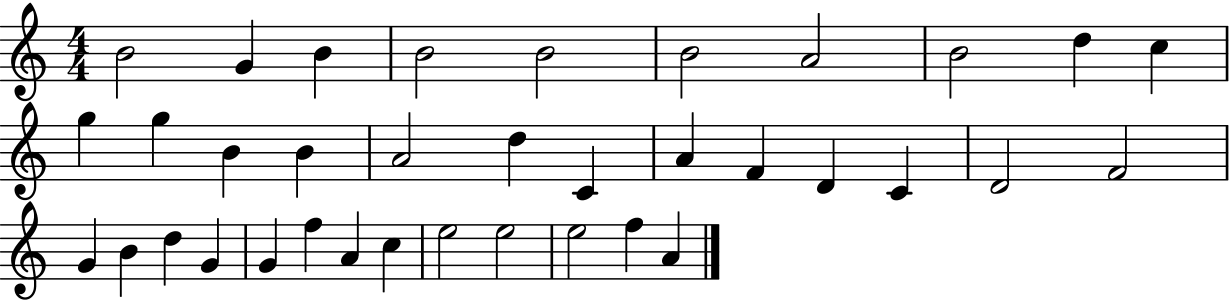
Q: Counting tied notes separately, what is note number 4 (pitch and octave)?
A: B4